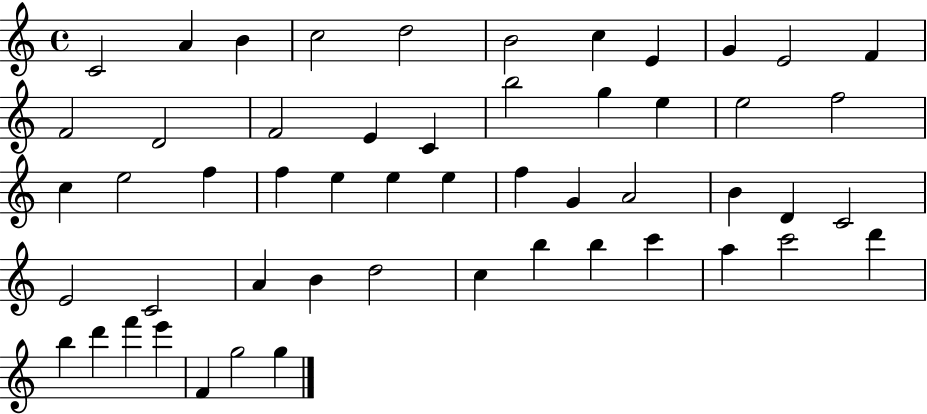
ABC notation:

X:1
T:
M:C
L:1/8
K:C
C4 A2 B2 | c4 d4 | B4 c2 E2 | G2 E4 F2 |
F4 D4 | F4 E2 C2 | b4 g2 e2 | e4 f4 |
c2 e4 f2 | f2 e2 e2 e2 | f2 G2 A4 | B2 D2 C4 |
E4 C4 | A2 B2 d4 | c2 b2 b2 c'2 | a2 c'4 d'2 |
b2 d'2 f'2 e'2 | F2 g4 g2 |]